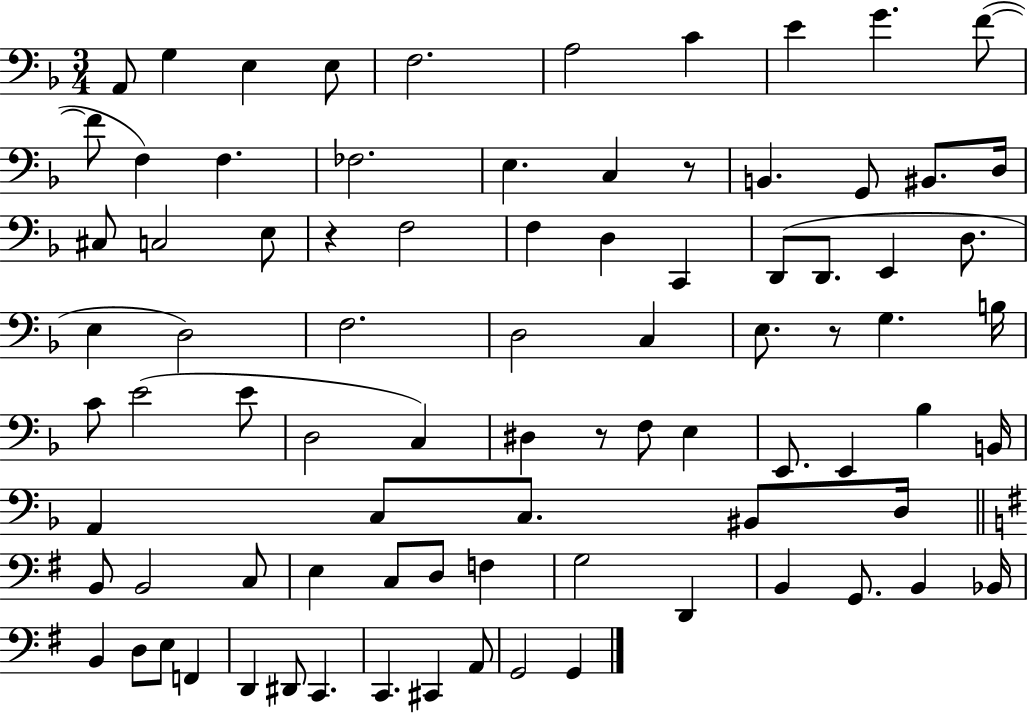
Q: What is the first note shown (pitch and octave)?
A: A2